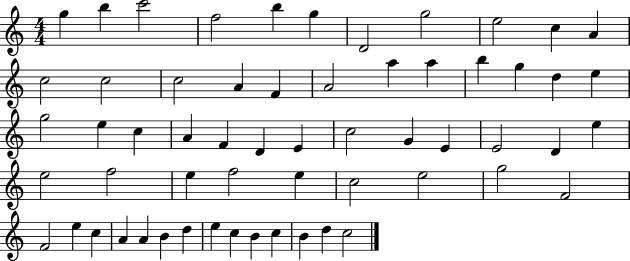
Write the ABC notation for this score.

X:1
T:
M:4/4
L:1/8
K:C
g2 b2 c'4 | f4 b2 g2 | D4 g4 | e4 c2 A2 |
c4 c4 | c4 A2 F2 | A4 a2 a2 | b2 g2 d2 e2 |
g4 e2 c2 | A2 F2 D2 E2 | c4 G2 E2 | E4 D2 e2 |
e4 f4 | e2 f4 e2 | c4 e4 | g4 F4 |
F4 e2 c2 | A2 A2 B2 d2 | e2 c2 B2 c2 | B2 d2 c4 |]